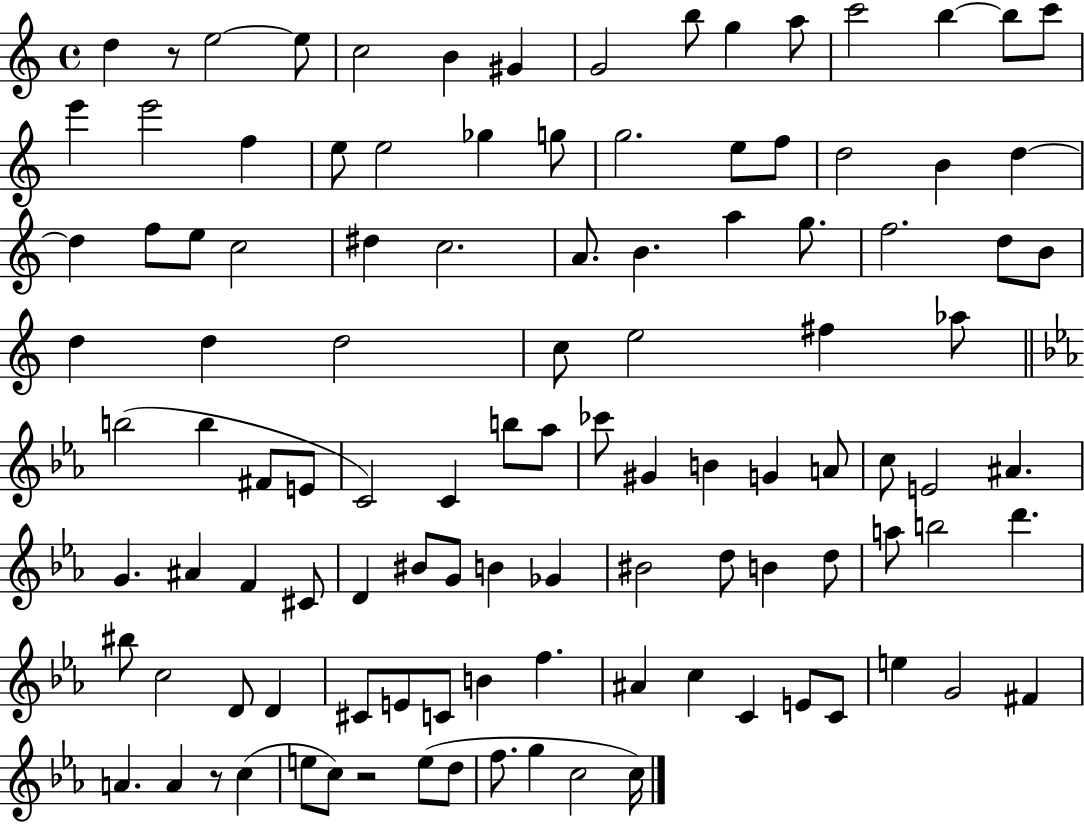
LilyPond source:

{
  \clef treble
  \time 4/4
  \defaultTimeSignature
  \key c \major
  d''4 r8 e''2~ e''8 | c''2 b'4 gis'4 | g'2 b''8 g''4 a''8 | c'''2 b''4~ b''8 c'''8 | \break e'''4 e'''2 f''4 | e''8 e''2 ges''4 g''8 | g''2. e''8 f''8 | d''2 b'4 d''4~ | \break d''4 f''8 e''8 c''2 | dis''4 c''2. | a'8. b'4. a''4 g''8. | f''2. d''8 b'8 | \break d''4 d''4 d''2 | c''8 e''2 fis''4 aes''8 | \bar "||" \break \key ees \major b''2( b''4 fis'8 e'8 | c'2) c'4 b''8 aes''8 | ces'''8 gis'4 b'4 g'4 a'8 | c''8 e'2 ais'4. | \break g'4. ais'4 f'4 cis'8 | d'4 bis'8 g'8 b'4 ges'4 | bis'2 d''8 b'4 d''8 | a''8 b''2 d'''4. | \break bis''8 c''2 d'8 d'4 | cis'8 e'8 c'8 b'4 f''4. | ais'4 c''4 c'4 e'8 c'8 | e''4 g'2 fis'4 | \break a'4. a'4 r8 c''4( | e''8 c''8) r2 e''8( d''8 | f''8. g''4 c''2 c''16) | \bar "|."
}